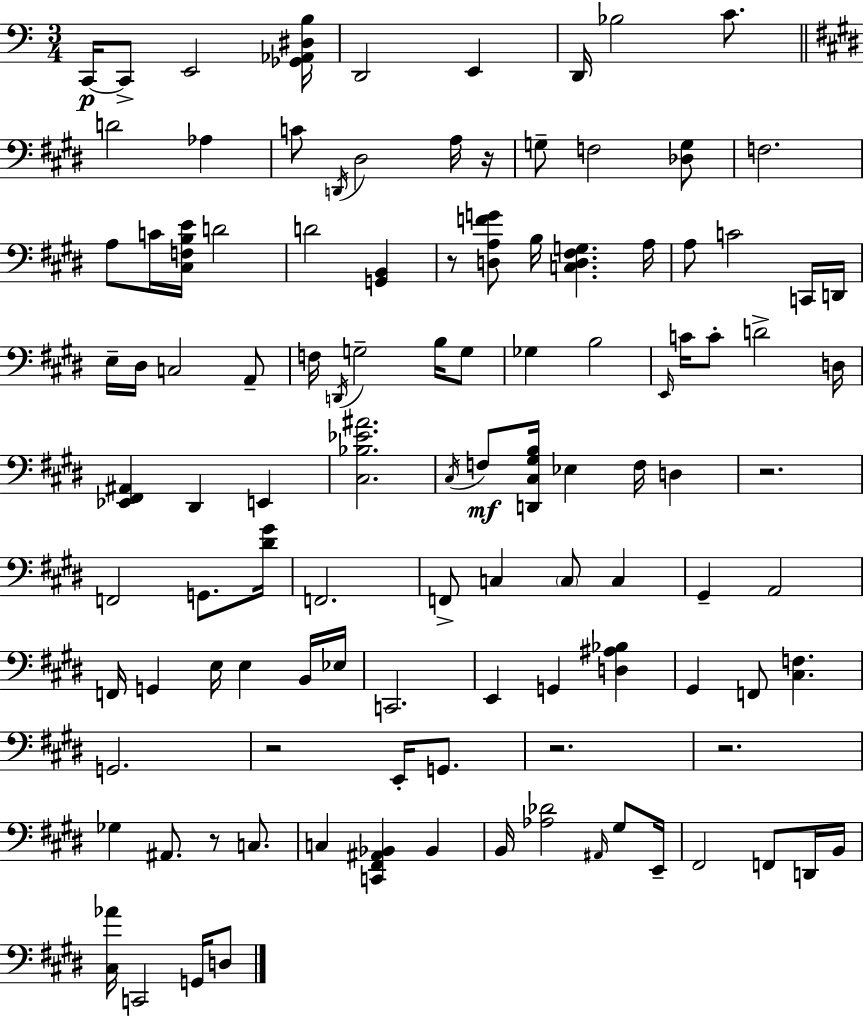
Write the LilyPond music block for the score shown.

{
  \clef bass
  \numericTimeSignature
  \time 3/4
  \key c \major
  c,16~\p c,8-> e,2 <ges, aes, dis b>16 | d,2 e,4 | d,16 bes2 c'8. | \bar "||" \break \key e \major d'2 aes4 | c'8 \acciaccatura { d,16 } dis2 a16 r16 | g8-- f2 <des g>8 | f2. | \break a8 c'16 <cis f b e'>16 d'2 | d'2 <g, b,>4 | r8 <d a f' g'>8 b16 <c d fis g>4. a16 | a8 c'2 c,16 d,16 | \break e16-- dis16 c2 a,8-- | f16 \acciaccatura { d,16 } g2-- b16 g8 | ges4 b2 | \grace { e,16 } c'16 c'8-. d'2-> d16 | \break <ees, fis, ais,>4 dis,4 e,4 | <cis bes ees' ais'>2. | \acciaccatura { cis16 }\mf f8 <d, cis gis b>16 ees4 f16 d4 | r2. | \break f,2 g,8. <dis' gis'>16 | f,2. | f,8-> c4 \parenthesize c8 c4 | gis,4-- a,2 | \break f,16 g,4 e16 e4 b,16 ees16 | c,2. | e,4 g,4 <d ais bes>4 | gis,4 f,8 <cis f>4. | \break g,2. | r2 e,16-. g,8. | r2. | r2. | \break ges4 ais,8. r8 c8. | c4 <c, fis, ais, bes,>4 bes,4 | b,16 <aes des'>2 \grace { ais,16 } gis8 e,16-- | fis,2 f,8 d,16 b,16 | \break <cis aes'>16 c,2 g,16 d8 | \bar "|."
}